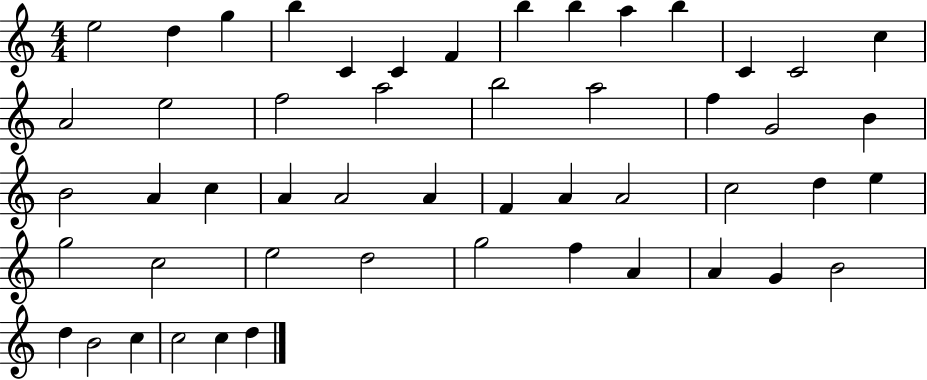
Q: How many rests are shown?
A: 0